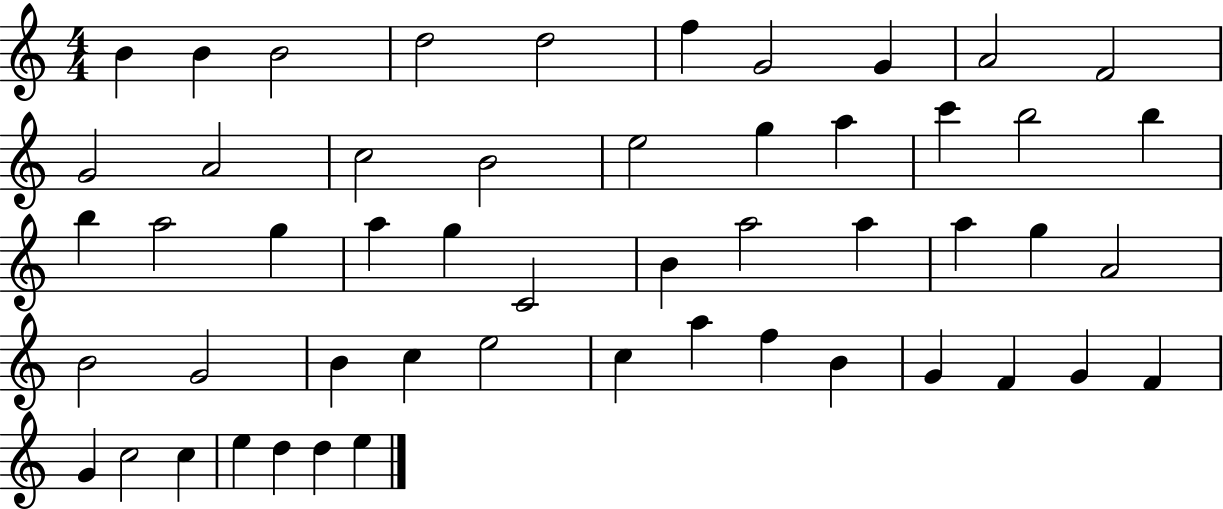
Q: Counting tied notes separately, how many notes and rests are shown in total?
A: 52